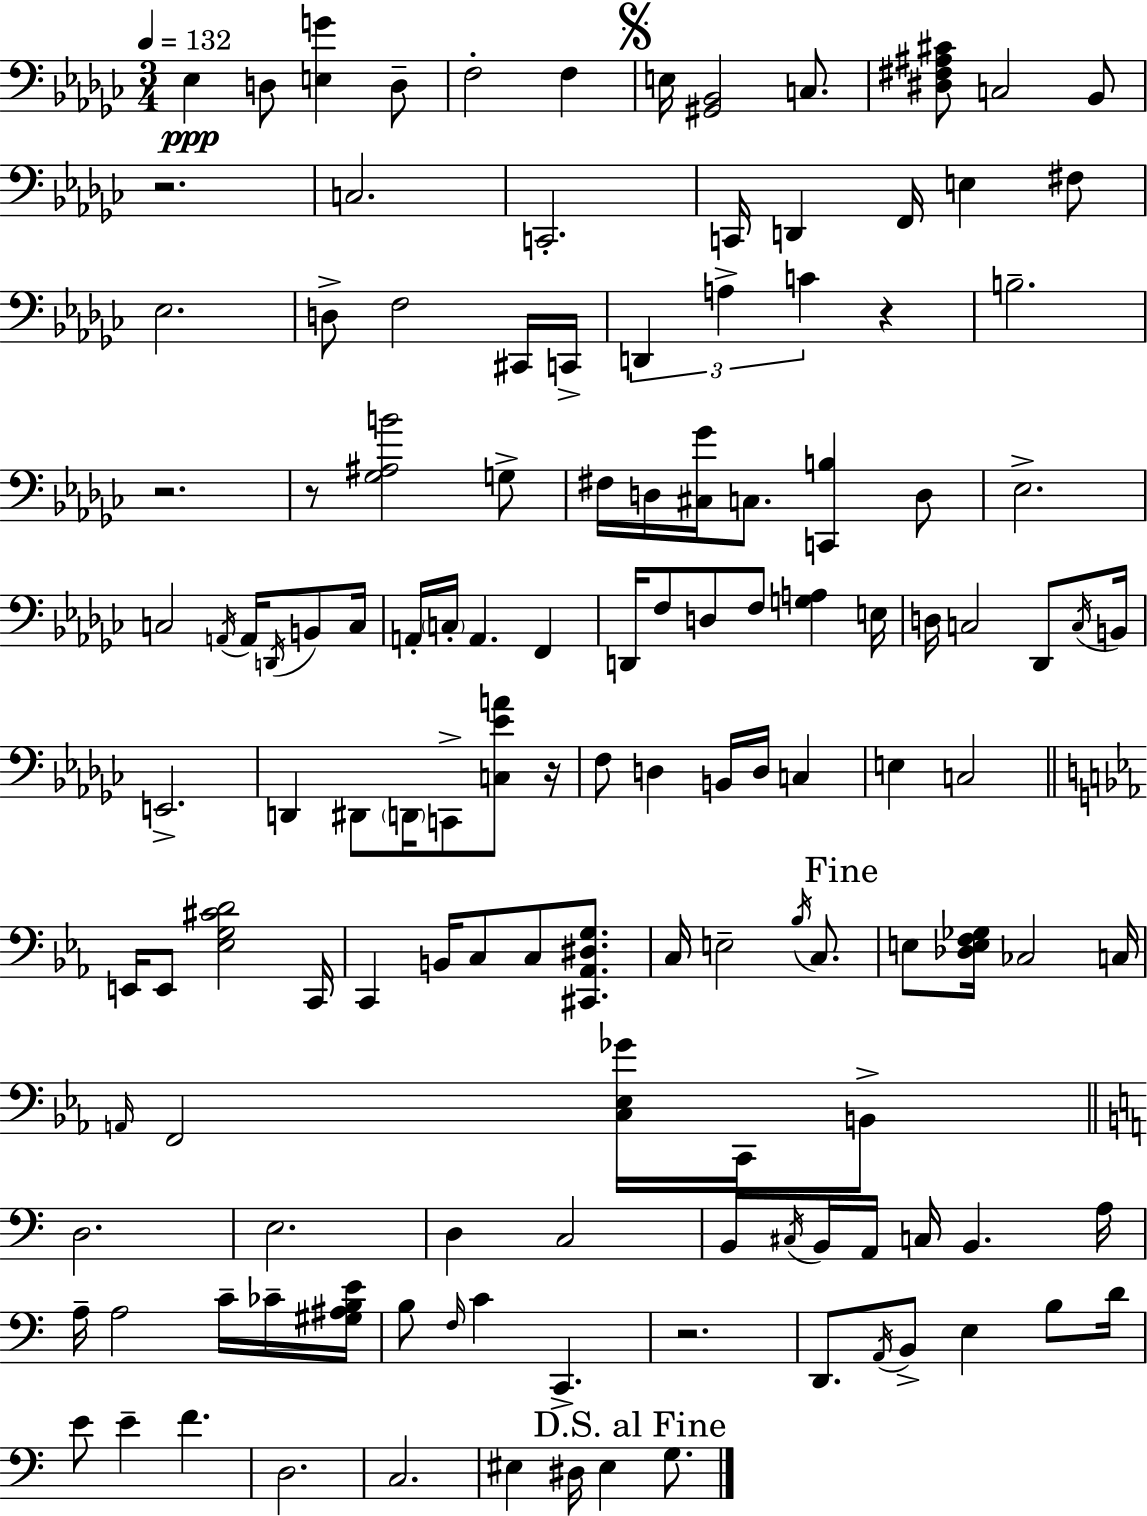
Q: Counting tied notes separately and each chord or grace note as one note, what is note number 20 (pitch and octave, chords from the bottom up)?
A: Eb3